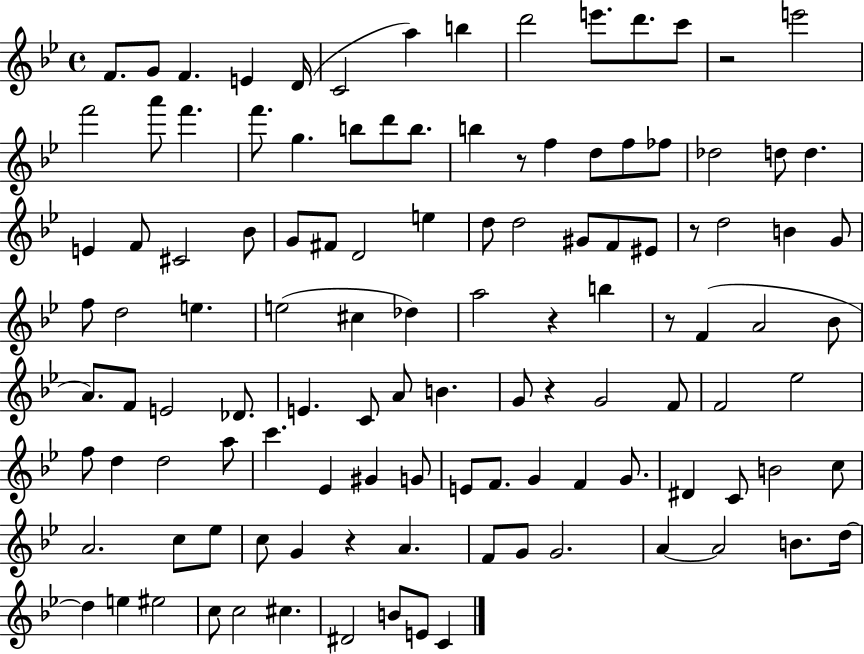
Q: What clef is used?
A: treble